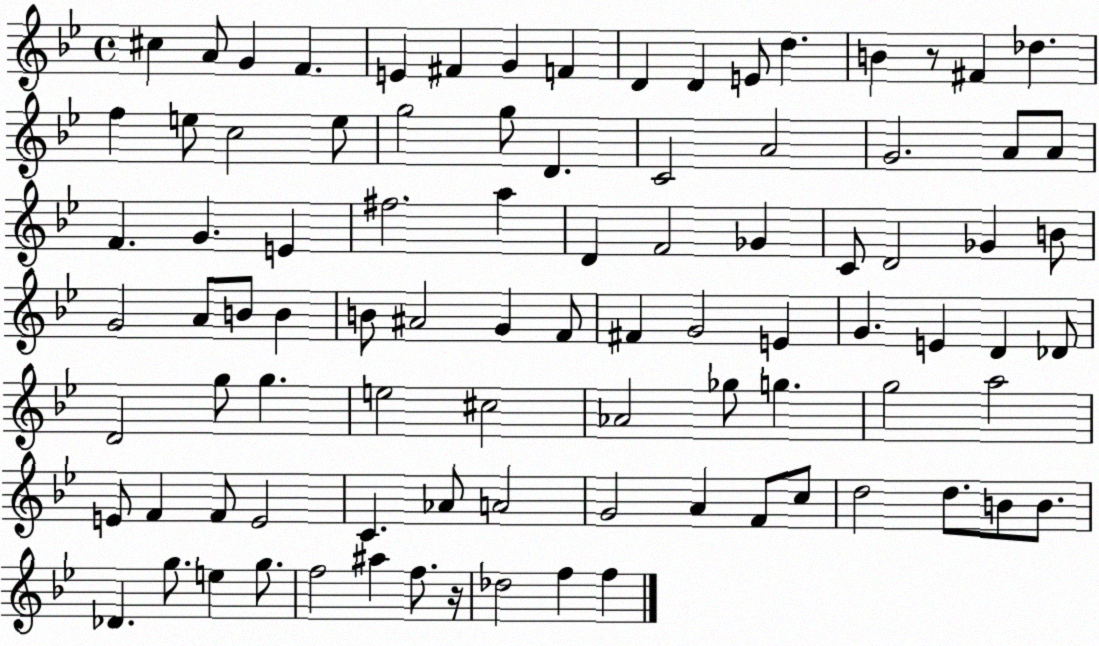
X:1
T:
M:C
L:1/8
K:Bb
^c2 A G2 F3 | =E2 ^F2 G2 =F2 | D2 D2 =E d3 | =B2 z ^F2 _d3 |
f2 =e c4 =e | g4 g D3 | C4 A4 | G6 A A |
F3 G3 =E2 | ^f6 a2 | D2 F4 _G2 | C D4 _G2 =B |
G4 A =B =B2 | =B ^A4 G2 F | ^F2 G4 =E2 | G3 =E2 D2 _D |
D4 g g3 | =e4 ^c4 | _A4 _g =g3 | g4 a4 |
=E F2 F =E4 | C3 _A =A4 | G4 A2 F c | d4 d3/2 =B =B3/2 |
_D3 g3/2 =e2 g3/2 | f4 ^a2 f3/2 z/2 | _d4 f2 f2 |]